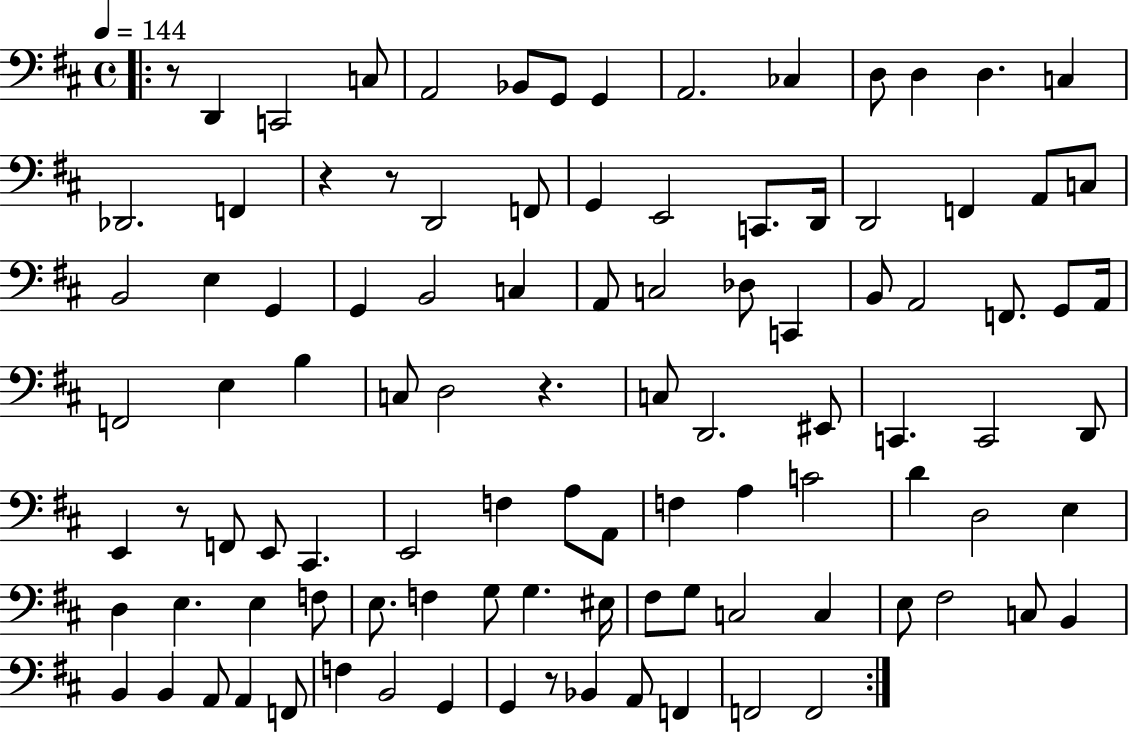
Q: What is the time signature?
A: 4/4